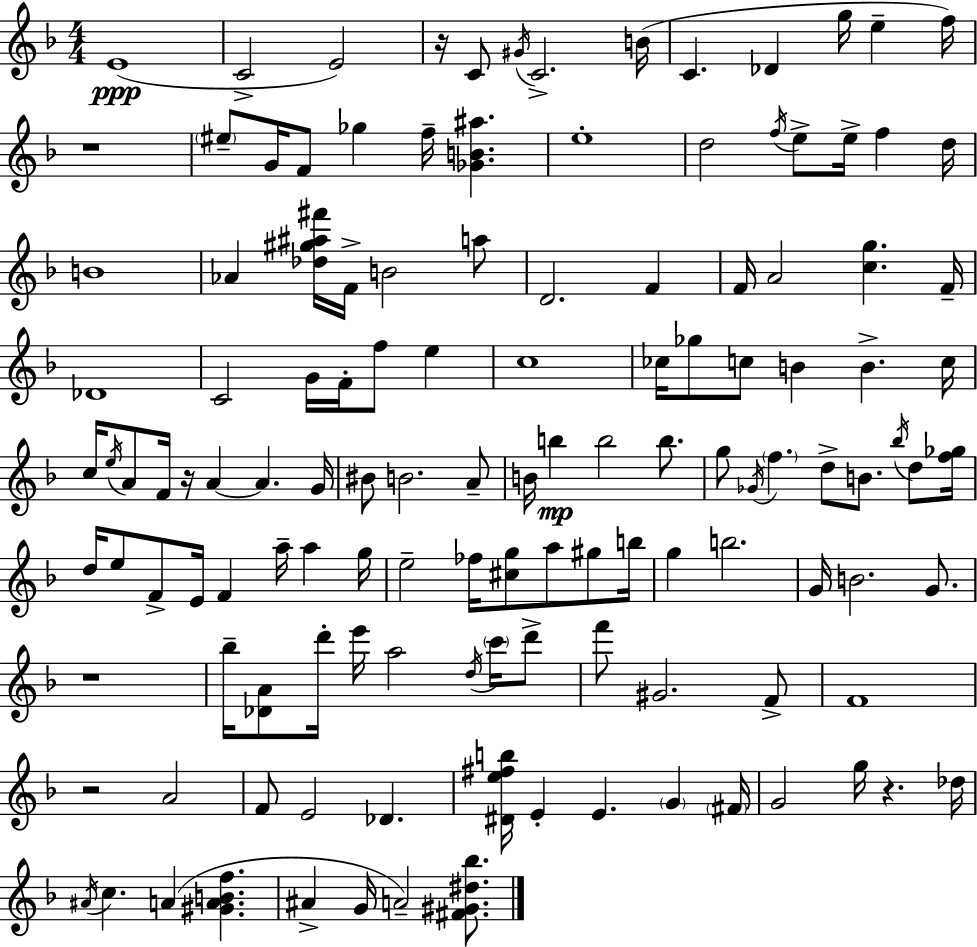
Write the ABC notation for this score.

X:1
T:
M:4/4
L:1/8
K:Dm
(!ppp!E8 | !accent!C4 E4) | z/2 C {/^G/2} !accent!C6 (=B/2 | C3 _D2 g/2 !tenuto!e2 f/2) |
z8 | !tenuto!^e G/2 F _g2 !tenuto!f/2 [_G=B^a]3 | .e8 | d4 {/f/2} !accent!e !accent!e/2 f2 d/2 |
=B8 | _A2 [_d^g^a^f']/2 !accent!=F/2 =B4 =a | D6 F2 | F/2 A4 [cg]3 !tenuto!F/2 |
_D8 | C4 G/2 .F/2 f e2 | c8 | _c/2 _g =c =B2 !accent!=B3 =c/2 |
c/2 {/e/2} A F/2 z/2 A2- A3 G/2 | ^B =B6 !tenuto!A | =B/2 !mp!=b2 =b4 =b3/2 | g {/_G/2} f3 !accent!d =B3/2 {/_b/2} d [f_g]/2 |
d/2 e !accent!F E/2 F2 !tenuto!a/2 a2 g/2 | !tenuto!e4 _f/2 [^cg] a ^g =b/2 | g2 =b6 | G/2 =B6 G3/2 |
z8 | !tenuto!b/2 [_DA] .=d'/2 e'/2 a4 {/=d/2} c'/2 !accent!=d' | f' ^G6 !accent!F | F8 |
z4 A4 | F E4 _D3 | [^De^f=b]/2 .E2 E3 G2 ^F/2 | G4 g/2 z3 _d/2 |
{/^A/2} c3 (=A2 [^G=A=Bf]3 | !accent!^A2 G/2 !tenuto!=A4) [^F^G^db]3/2 |]